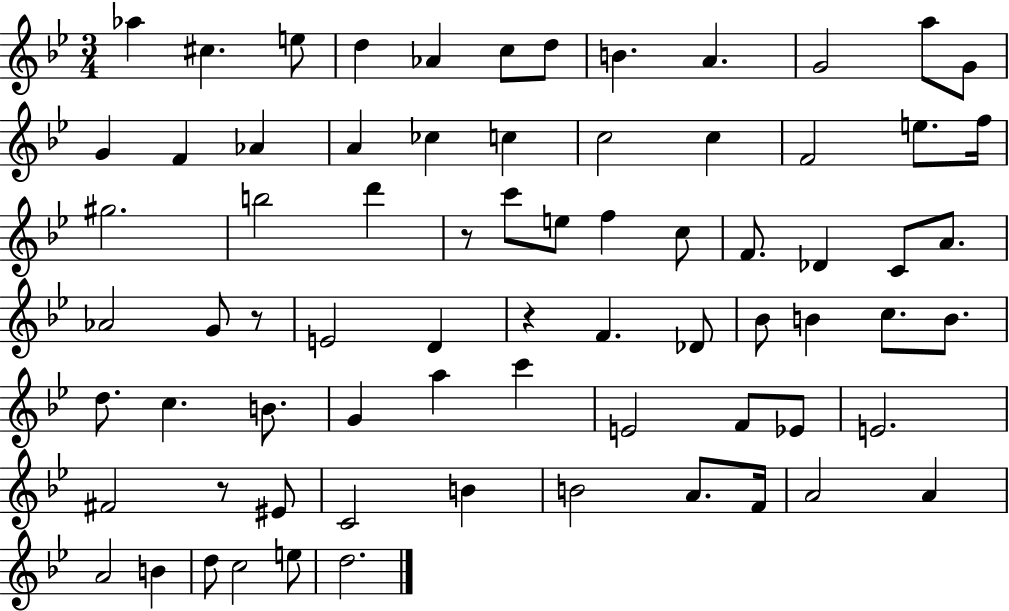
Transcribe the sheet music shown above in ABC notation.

X:1
T:
M:3/4
L:1/8
K:Bb
_a2 ^c3 =e | d2 _A2 c d | =B3 A3 | G4 a G |
G2 F2 _A2 | A2 _c2 =c2 | c4 c2 | F4 =e3/2 f/2 |
^g6 | =b4 d'2 | z c' =e f2 c | F3/2 _D2 C A3/2 |
_A4 G z | =E4 D2 | z2 F3 _D | B =B2 c3/2 =B3/2 |
d3/2 c3 =B3/2 | G2 a2 c'2 | =E4 F _E | =E6 |
^F4 z ^E | C4 =B2 | =B4 A3/2 F/2 | A4 A2 |
A4 =B2 | d c4 =e | d6 |]